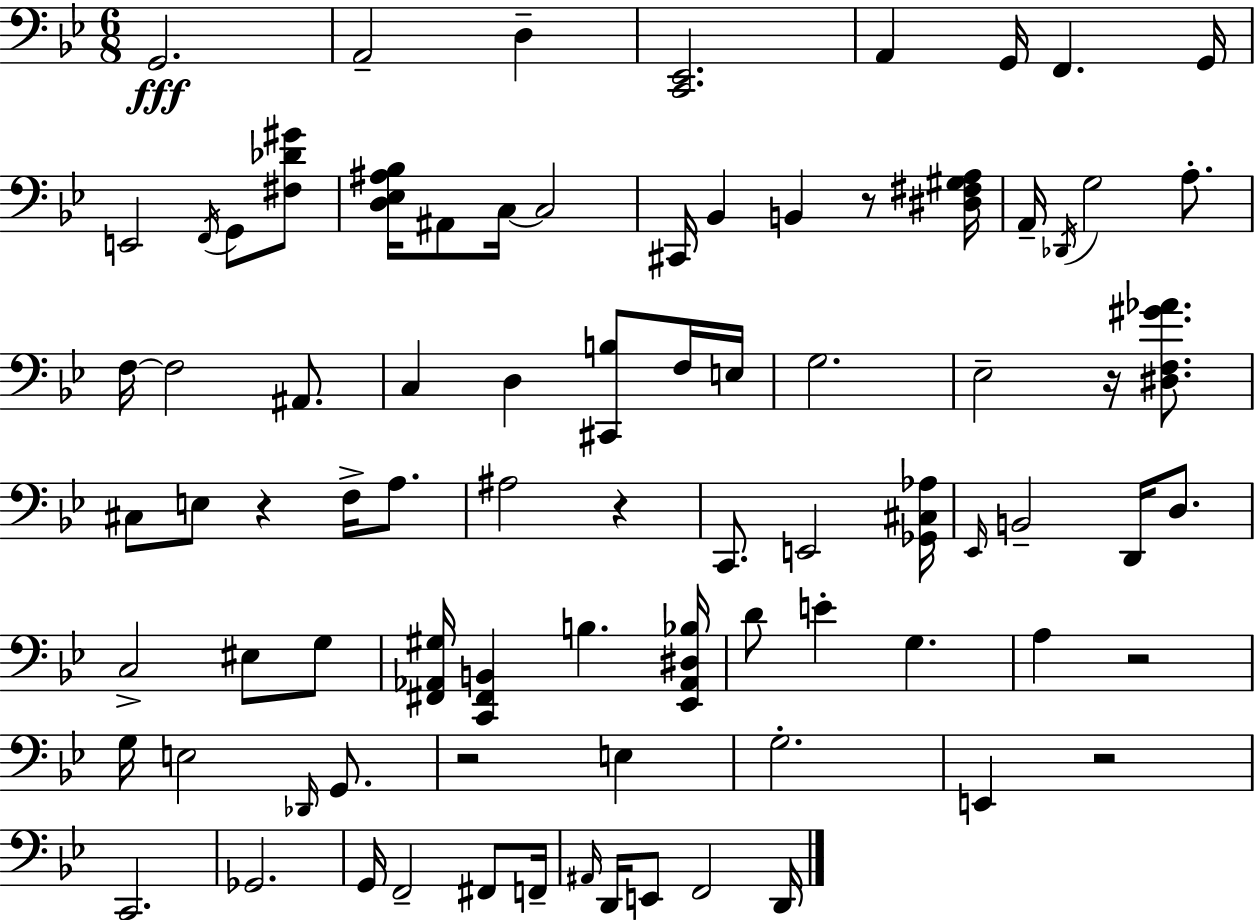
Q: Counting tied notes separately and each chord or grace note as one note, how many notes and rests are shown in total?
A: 83